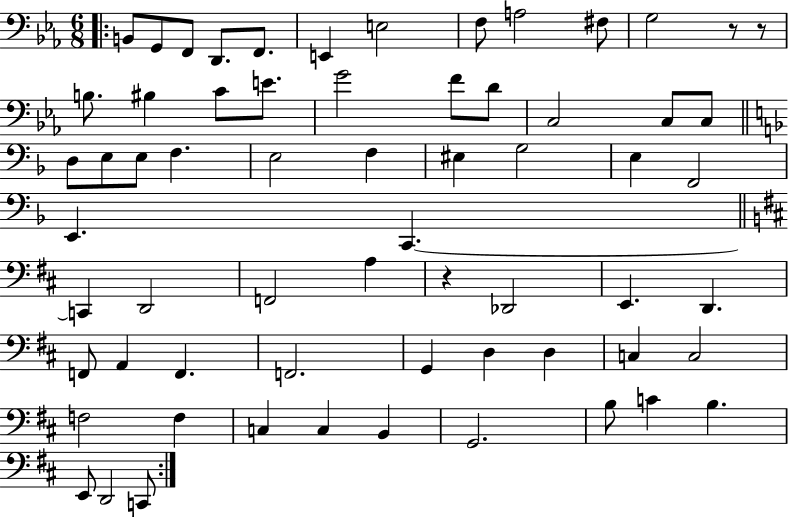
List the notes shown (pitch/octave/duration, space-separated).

B2/e G2/e F2/e D2/e. F2/e. E2/q E3/h F3/e A3/h F#3/e G3/h R/e R/e B3/e. B#3/q C4/e E4/e. G4/h F4/e D4/e C3/h C3/e C3/e D3/e E3/e E3/e F3/q. E3/h F3/q E#3/q G3/h E3/q F2/h E2/q. C2/q. C2/q D2/h F2/h A3/q R/q Db2/h E2/q. D2/q. F2/e A2/q F2/q. F2/h. G2/q D3/q D3/q C3/q C3/h F3/h F3/q C3/q C3/q B2/q G2/h. B3/e C4/q B3/q. E2/e D2/h C2/e